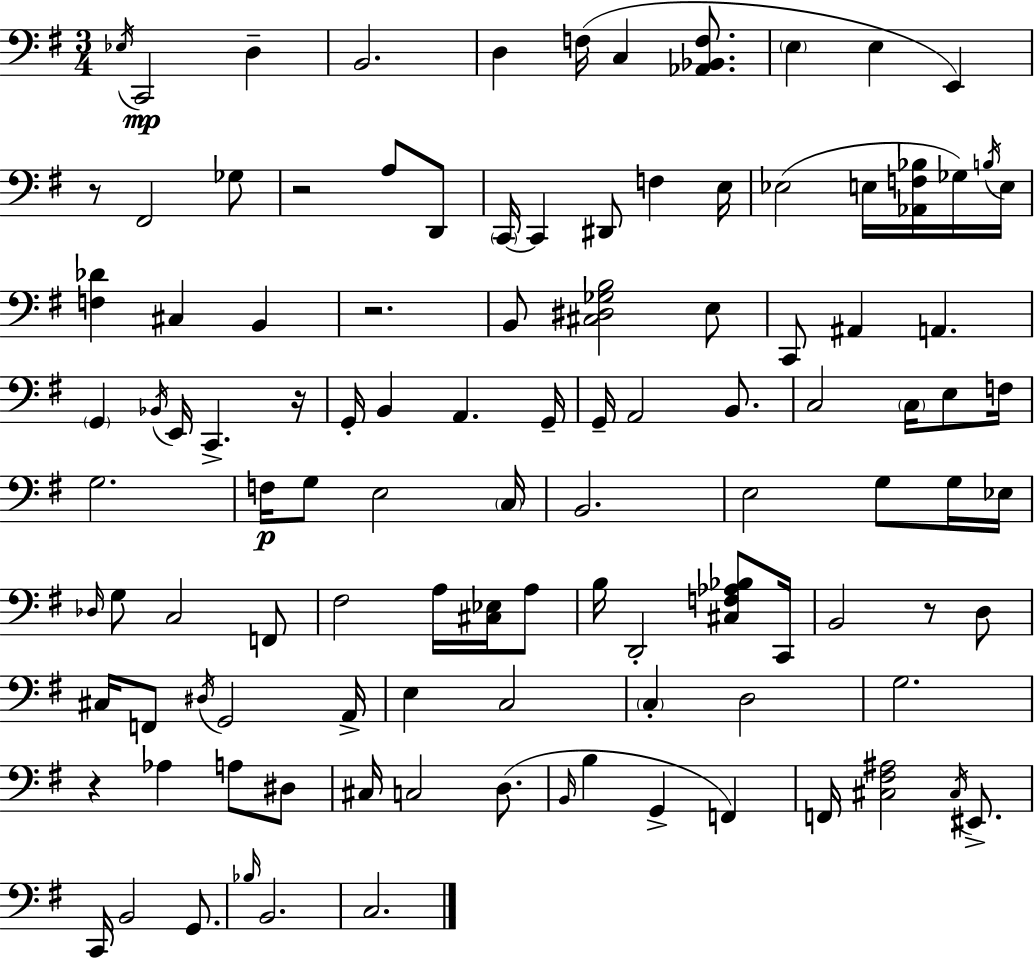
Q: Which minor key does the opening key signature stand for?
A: E minor